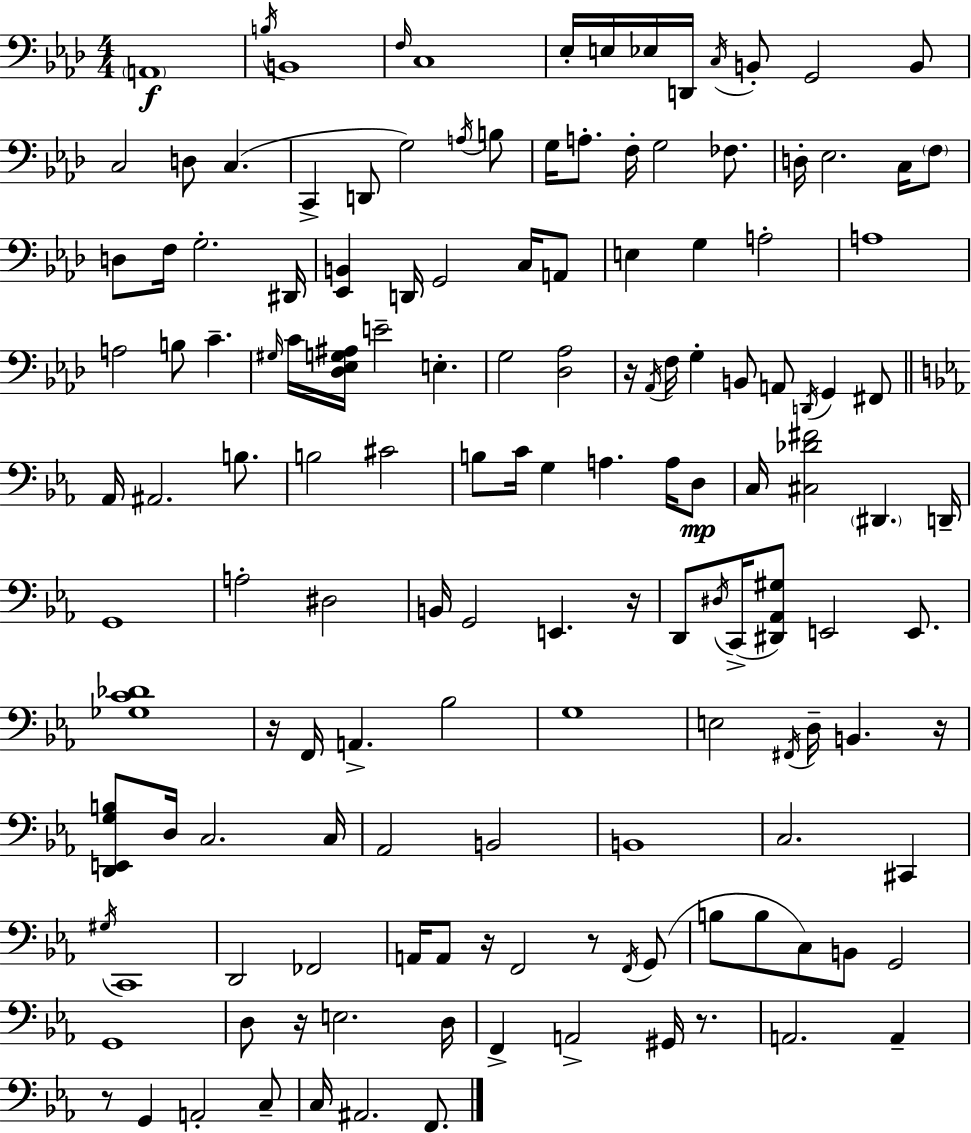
A2/w {B3/s} B2/w {F3/s} C3/w Eb3/s E3/s Eb3/s D2/s {C3/s} B2/e G2/h B2/e C3/h D3/e C3/q. C2/q D2/e G3/h {A3/s} B3/e G3/s A3/e. F3/s G3/h Fb3/e. D3/s Eb3/h. C3/s F3/e D3/e F3/s G3/h. D#2/s [Eb2,B2]/q D2/s G2/h C3/s A2/e E3/q G3/q A3/h A3/w A3/h B3/e C4/q. {G#3/s} C4/s [Db3,Eb3,G3,A#3]/s E4/h E3/q. G3/h [Db3,Ab3]/h R/s {Ab2/s} F3/s G3/q B2/e A2/e {D2/s} G2/q F#2/e Ab2/s A#2/h. B3/e. B3/h C#4/h B3/e C4/s G3/q A3/q. A3/s D3/e C3/s [C#3,Db4,F#4]/h D#2/q. D2/s G2/w A3/h D#3/h B2/s G2/h E2/q. R/s D2/e {D#3/s} C2/s [D#2,Ab2,G#3]/e E2/h E2/e. [Gb3,C4,Db4]/w R/s F2/s A2/q. Bb3/h G3/w E3/h {F#2/s} D3/s B2/q. R/s [D2,E2,G3,B3]/e D3/s C3/h. C3/s Ab2/h B2/h B2/w C3/h. C#2/q {G#3/s} C2/w D2/h Fb2/h A2/s A2/e R/s F2/h R/e {F2/s} G2/e B3/e B3/e C3/e B2/e G2/h G2/w D3/e R/s E3/h. D3/s F2/q A2/h G#2/s R/e. A2/h. A2/q R/e G2/q A2/h C3/e C3/s A#2/h. F2/e.